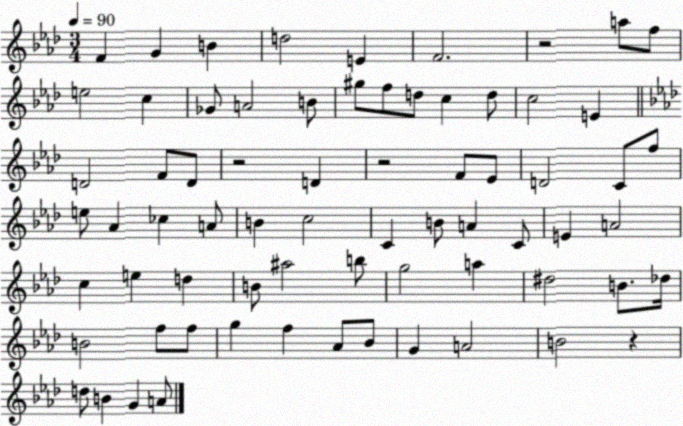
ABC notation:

X:1
T:
M:3/4
L:1/8
Q:1/4=90
K:Ab
F2 G2 =B2 | =d4 =E2 | F6 | z4 =a f |
=e4 c2 | _G =A4 =B | ^g f =d c2 =d | c4 =E2 ||
K:Ab
=D4 F =D | z4 =D2 | z4 F E | =D4 C f |
=e A2 _c2 =A | =B2 c4 | C2 =B =A2 C | =E2 =A4 |
c2 =e2 =d2 | =B ^a4 =b | g4 =a2 | ^d4 =B3/2 _d/2 |
=B4 f f | g2 f2 A B | G2 =A4 | =B4 z2 |
=d =B2 G2 =A |]